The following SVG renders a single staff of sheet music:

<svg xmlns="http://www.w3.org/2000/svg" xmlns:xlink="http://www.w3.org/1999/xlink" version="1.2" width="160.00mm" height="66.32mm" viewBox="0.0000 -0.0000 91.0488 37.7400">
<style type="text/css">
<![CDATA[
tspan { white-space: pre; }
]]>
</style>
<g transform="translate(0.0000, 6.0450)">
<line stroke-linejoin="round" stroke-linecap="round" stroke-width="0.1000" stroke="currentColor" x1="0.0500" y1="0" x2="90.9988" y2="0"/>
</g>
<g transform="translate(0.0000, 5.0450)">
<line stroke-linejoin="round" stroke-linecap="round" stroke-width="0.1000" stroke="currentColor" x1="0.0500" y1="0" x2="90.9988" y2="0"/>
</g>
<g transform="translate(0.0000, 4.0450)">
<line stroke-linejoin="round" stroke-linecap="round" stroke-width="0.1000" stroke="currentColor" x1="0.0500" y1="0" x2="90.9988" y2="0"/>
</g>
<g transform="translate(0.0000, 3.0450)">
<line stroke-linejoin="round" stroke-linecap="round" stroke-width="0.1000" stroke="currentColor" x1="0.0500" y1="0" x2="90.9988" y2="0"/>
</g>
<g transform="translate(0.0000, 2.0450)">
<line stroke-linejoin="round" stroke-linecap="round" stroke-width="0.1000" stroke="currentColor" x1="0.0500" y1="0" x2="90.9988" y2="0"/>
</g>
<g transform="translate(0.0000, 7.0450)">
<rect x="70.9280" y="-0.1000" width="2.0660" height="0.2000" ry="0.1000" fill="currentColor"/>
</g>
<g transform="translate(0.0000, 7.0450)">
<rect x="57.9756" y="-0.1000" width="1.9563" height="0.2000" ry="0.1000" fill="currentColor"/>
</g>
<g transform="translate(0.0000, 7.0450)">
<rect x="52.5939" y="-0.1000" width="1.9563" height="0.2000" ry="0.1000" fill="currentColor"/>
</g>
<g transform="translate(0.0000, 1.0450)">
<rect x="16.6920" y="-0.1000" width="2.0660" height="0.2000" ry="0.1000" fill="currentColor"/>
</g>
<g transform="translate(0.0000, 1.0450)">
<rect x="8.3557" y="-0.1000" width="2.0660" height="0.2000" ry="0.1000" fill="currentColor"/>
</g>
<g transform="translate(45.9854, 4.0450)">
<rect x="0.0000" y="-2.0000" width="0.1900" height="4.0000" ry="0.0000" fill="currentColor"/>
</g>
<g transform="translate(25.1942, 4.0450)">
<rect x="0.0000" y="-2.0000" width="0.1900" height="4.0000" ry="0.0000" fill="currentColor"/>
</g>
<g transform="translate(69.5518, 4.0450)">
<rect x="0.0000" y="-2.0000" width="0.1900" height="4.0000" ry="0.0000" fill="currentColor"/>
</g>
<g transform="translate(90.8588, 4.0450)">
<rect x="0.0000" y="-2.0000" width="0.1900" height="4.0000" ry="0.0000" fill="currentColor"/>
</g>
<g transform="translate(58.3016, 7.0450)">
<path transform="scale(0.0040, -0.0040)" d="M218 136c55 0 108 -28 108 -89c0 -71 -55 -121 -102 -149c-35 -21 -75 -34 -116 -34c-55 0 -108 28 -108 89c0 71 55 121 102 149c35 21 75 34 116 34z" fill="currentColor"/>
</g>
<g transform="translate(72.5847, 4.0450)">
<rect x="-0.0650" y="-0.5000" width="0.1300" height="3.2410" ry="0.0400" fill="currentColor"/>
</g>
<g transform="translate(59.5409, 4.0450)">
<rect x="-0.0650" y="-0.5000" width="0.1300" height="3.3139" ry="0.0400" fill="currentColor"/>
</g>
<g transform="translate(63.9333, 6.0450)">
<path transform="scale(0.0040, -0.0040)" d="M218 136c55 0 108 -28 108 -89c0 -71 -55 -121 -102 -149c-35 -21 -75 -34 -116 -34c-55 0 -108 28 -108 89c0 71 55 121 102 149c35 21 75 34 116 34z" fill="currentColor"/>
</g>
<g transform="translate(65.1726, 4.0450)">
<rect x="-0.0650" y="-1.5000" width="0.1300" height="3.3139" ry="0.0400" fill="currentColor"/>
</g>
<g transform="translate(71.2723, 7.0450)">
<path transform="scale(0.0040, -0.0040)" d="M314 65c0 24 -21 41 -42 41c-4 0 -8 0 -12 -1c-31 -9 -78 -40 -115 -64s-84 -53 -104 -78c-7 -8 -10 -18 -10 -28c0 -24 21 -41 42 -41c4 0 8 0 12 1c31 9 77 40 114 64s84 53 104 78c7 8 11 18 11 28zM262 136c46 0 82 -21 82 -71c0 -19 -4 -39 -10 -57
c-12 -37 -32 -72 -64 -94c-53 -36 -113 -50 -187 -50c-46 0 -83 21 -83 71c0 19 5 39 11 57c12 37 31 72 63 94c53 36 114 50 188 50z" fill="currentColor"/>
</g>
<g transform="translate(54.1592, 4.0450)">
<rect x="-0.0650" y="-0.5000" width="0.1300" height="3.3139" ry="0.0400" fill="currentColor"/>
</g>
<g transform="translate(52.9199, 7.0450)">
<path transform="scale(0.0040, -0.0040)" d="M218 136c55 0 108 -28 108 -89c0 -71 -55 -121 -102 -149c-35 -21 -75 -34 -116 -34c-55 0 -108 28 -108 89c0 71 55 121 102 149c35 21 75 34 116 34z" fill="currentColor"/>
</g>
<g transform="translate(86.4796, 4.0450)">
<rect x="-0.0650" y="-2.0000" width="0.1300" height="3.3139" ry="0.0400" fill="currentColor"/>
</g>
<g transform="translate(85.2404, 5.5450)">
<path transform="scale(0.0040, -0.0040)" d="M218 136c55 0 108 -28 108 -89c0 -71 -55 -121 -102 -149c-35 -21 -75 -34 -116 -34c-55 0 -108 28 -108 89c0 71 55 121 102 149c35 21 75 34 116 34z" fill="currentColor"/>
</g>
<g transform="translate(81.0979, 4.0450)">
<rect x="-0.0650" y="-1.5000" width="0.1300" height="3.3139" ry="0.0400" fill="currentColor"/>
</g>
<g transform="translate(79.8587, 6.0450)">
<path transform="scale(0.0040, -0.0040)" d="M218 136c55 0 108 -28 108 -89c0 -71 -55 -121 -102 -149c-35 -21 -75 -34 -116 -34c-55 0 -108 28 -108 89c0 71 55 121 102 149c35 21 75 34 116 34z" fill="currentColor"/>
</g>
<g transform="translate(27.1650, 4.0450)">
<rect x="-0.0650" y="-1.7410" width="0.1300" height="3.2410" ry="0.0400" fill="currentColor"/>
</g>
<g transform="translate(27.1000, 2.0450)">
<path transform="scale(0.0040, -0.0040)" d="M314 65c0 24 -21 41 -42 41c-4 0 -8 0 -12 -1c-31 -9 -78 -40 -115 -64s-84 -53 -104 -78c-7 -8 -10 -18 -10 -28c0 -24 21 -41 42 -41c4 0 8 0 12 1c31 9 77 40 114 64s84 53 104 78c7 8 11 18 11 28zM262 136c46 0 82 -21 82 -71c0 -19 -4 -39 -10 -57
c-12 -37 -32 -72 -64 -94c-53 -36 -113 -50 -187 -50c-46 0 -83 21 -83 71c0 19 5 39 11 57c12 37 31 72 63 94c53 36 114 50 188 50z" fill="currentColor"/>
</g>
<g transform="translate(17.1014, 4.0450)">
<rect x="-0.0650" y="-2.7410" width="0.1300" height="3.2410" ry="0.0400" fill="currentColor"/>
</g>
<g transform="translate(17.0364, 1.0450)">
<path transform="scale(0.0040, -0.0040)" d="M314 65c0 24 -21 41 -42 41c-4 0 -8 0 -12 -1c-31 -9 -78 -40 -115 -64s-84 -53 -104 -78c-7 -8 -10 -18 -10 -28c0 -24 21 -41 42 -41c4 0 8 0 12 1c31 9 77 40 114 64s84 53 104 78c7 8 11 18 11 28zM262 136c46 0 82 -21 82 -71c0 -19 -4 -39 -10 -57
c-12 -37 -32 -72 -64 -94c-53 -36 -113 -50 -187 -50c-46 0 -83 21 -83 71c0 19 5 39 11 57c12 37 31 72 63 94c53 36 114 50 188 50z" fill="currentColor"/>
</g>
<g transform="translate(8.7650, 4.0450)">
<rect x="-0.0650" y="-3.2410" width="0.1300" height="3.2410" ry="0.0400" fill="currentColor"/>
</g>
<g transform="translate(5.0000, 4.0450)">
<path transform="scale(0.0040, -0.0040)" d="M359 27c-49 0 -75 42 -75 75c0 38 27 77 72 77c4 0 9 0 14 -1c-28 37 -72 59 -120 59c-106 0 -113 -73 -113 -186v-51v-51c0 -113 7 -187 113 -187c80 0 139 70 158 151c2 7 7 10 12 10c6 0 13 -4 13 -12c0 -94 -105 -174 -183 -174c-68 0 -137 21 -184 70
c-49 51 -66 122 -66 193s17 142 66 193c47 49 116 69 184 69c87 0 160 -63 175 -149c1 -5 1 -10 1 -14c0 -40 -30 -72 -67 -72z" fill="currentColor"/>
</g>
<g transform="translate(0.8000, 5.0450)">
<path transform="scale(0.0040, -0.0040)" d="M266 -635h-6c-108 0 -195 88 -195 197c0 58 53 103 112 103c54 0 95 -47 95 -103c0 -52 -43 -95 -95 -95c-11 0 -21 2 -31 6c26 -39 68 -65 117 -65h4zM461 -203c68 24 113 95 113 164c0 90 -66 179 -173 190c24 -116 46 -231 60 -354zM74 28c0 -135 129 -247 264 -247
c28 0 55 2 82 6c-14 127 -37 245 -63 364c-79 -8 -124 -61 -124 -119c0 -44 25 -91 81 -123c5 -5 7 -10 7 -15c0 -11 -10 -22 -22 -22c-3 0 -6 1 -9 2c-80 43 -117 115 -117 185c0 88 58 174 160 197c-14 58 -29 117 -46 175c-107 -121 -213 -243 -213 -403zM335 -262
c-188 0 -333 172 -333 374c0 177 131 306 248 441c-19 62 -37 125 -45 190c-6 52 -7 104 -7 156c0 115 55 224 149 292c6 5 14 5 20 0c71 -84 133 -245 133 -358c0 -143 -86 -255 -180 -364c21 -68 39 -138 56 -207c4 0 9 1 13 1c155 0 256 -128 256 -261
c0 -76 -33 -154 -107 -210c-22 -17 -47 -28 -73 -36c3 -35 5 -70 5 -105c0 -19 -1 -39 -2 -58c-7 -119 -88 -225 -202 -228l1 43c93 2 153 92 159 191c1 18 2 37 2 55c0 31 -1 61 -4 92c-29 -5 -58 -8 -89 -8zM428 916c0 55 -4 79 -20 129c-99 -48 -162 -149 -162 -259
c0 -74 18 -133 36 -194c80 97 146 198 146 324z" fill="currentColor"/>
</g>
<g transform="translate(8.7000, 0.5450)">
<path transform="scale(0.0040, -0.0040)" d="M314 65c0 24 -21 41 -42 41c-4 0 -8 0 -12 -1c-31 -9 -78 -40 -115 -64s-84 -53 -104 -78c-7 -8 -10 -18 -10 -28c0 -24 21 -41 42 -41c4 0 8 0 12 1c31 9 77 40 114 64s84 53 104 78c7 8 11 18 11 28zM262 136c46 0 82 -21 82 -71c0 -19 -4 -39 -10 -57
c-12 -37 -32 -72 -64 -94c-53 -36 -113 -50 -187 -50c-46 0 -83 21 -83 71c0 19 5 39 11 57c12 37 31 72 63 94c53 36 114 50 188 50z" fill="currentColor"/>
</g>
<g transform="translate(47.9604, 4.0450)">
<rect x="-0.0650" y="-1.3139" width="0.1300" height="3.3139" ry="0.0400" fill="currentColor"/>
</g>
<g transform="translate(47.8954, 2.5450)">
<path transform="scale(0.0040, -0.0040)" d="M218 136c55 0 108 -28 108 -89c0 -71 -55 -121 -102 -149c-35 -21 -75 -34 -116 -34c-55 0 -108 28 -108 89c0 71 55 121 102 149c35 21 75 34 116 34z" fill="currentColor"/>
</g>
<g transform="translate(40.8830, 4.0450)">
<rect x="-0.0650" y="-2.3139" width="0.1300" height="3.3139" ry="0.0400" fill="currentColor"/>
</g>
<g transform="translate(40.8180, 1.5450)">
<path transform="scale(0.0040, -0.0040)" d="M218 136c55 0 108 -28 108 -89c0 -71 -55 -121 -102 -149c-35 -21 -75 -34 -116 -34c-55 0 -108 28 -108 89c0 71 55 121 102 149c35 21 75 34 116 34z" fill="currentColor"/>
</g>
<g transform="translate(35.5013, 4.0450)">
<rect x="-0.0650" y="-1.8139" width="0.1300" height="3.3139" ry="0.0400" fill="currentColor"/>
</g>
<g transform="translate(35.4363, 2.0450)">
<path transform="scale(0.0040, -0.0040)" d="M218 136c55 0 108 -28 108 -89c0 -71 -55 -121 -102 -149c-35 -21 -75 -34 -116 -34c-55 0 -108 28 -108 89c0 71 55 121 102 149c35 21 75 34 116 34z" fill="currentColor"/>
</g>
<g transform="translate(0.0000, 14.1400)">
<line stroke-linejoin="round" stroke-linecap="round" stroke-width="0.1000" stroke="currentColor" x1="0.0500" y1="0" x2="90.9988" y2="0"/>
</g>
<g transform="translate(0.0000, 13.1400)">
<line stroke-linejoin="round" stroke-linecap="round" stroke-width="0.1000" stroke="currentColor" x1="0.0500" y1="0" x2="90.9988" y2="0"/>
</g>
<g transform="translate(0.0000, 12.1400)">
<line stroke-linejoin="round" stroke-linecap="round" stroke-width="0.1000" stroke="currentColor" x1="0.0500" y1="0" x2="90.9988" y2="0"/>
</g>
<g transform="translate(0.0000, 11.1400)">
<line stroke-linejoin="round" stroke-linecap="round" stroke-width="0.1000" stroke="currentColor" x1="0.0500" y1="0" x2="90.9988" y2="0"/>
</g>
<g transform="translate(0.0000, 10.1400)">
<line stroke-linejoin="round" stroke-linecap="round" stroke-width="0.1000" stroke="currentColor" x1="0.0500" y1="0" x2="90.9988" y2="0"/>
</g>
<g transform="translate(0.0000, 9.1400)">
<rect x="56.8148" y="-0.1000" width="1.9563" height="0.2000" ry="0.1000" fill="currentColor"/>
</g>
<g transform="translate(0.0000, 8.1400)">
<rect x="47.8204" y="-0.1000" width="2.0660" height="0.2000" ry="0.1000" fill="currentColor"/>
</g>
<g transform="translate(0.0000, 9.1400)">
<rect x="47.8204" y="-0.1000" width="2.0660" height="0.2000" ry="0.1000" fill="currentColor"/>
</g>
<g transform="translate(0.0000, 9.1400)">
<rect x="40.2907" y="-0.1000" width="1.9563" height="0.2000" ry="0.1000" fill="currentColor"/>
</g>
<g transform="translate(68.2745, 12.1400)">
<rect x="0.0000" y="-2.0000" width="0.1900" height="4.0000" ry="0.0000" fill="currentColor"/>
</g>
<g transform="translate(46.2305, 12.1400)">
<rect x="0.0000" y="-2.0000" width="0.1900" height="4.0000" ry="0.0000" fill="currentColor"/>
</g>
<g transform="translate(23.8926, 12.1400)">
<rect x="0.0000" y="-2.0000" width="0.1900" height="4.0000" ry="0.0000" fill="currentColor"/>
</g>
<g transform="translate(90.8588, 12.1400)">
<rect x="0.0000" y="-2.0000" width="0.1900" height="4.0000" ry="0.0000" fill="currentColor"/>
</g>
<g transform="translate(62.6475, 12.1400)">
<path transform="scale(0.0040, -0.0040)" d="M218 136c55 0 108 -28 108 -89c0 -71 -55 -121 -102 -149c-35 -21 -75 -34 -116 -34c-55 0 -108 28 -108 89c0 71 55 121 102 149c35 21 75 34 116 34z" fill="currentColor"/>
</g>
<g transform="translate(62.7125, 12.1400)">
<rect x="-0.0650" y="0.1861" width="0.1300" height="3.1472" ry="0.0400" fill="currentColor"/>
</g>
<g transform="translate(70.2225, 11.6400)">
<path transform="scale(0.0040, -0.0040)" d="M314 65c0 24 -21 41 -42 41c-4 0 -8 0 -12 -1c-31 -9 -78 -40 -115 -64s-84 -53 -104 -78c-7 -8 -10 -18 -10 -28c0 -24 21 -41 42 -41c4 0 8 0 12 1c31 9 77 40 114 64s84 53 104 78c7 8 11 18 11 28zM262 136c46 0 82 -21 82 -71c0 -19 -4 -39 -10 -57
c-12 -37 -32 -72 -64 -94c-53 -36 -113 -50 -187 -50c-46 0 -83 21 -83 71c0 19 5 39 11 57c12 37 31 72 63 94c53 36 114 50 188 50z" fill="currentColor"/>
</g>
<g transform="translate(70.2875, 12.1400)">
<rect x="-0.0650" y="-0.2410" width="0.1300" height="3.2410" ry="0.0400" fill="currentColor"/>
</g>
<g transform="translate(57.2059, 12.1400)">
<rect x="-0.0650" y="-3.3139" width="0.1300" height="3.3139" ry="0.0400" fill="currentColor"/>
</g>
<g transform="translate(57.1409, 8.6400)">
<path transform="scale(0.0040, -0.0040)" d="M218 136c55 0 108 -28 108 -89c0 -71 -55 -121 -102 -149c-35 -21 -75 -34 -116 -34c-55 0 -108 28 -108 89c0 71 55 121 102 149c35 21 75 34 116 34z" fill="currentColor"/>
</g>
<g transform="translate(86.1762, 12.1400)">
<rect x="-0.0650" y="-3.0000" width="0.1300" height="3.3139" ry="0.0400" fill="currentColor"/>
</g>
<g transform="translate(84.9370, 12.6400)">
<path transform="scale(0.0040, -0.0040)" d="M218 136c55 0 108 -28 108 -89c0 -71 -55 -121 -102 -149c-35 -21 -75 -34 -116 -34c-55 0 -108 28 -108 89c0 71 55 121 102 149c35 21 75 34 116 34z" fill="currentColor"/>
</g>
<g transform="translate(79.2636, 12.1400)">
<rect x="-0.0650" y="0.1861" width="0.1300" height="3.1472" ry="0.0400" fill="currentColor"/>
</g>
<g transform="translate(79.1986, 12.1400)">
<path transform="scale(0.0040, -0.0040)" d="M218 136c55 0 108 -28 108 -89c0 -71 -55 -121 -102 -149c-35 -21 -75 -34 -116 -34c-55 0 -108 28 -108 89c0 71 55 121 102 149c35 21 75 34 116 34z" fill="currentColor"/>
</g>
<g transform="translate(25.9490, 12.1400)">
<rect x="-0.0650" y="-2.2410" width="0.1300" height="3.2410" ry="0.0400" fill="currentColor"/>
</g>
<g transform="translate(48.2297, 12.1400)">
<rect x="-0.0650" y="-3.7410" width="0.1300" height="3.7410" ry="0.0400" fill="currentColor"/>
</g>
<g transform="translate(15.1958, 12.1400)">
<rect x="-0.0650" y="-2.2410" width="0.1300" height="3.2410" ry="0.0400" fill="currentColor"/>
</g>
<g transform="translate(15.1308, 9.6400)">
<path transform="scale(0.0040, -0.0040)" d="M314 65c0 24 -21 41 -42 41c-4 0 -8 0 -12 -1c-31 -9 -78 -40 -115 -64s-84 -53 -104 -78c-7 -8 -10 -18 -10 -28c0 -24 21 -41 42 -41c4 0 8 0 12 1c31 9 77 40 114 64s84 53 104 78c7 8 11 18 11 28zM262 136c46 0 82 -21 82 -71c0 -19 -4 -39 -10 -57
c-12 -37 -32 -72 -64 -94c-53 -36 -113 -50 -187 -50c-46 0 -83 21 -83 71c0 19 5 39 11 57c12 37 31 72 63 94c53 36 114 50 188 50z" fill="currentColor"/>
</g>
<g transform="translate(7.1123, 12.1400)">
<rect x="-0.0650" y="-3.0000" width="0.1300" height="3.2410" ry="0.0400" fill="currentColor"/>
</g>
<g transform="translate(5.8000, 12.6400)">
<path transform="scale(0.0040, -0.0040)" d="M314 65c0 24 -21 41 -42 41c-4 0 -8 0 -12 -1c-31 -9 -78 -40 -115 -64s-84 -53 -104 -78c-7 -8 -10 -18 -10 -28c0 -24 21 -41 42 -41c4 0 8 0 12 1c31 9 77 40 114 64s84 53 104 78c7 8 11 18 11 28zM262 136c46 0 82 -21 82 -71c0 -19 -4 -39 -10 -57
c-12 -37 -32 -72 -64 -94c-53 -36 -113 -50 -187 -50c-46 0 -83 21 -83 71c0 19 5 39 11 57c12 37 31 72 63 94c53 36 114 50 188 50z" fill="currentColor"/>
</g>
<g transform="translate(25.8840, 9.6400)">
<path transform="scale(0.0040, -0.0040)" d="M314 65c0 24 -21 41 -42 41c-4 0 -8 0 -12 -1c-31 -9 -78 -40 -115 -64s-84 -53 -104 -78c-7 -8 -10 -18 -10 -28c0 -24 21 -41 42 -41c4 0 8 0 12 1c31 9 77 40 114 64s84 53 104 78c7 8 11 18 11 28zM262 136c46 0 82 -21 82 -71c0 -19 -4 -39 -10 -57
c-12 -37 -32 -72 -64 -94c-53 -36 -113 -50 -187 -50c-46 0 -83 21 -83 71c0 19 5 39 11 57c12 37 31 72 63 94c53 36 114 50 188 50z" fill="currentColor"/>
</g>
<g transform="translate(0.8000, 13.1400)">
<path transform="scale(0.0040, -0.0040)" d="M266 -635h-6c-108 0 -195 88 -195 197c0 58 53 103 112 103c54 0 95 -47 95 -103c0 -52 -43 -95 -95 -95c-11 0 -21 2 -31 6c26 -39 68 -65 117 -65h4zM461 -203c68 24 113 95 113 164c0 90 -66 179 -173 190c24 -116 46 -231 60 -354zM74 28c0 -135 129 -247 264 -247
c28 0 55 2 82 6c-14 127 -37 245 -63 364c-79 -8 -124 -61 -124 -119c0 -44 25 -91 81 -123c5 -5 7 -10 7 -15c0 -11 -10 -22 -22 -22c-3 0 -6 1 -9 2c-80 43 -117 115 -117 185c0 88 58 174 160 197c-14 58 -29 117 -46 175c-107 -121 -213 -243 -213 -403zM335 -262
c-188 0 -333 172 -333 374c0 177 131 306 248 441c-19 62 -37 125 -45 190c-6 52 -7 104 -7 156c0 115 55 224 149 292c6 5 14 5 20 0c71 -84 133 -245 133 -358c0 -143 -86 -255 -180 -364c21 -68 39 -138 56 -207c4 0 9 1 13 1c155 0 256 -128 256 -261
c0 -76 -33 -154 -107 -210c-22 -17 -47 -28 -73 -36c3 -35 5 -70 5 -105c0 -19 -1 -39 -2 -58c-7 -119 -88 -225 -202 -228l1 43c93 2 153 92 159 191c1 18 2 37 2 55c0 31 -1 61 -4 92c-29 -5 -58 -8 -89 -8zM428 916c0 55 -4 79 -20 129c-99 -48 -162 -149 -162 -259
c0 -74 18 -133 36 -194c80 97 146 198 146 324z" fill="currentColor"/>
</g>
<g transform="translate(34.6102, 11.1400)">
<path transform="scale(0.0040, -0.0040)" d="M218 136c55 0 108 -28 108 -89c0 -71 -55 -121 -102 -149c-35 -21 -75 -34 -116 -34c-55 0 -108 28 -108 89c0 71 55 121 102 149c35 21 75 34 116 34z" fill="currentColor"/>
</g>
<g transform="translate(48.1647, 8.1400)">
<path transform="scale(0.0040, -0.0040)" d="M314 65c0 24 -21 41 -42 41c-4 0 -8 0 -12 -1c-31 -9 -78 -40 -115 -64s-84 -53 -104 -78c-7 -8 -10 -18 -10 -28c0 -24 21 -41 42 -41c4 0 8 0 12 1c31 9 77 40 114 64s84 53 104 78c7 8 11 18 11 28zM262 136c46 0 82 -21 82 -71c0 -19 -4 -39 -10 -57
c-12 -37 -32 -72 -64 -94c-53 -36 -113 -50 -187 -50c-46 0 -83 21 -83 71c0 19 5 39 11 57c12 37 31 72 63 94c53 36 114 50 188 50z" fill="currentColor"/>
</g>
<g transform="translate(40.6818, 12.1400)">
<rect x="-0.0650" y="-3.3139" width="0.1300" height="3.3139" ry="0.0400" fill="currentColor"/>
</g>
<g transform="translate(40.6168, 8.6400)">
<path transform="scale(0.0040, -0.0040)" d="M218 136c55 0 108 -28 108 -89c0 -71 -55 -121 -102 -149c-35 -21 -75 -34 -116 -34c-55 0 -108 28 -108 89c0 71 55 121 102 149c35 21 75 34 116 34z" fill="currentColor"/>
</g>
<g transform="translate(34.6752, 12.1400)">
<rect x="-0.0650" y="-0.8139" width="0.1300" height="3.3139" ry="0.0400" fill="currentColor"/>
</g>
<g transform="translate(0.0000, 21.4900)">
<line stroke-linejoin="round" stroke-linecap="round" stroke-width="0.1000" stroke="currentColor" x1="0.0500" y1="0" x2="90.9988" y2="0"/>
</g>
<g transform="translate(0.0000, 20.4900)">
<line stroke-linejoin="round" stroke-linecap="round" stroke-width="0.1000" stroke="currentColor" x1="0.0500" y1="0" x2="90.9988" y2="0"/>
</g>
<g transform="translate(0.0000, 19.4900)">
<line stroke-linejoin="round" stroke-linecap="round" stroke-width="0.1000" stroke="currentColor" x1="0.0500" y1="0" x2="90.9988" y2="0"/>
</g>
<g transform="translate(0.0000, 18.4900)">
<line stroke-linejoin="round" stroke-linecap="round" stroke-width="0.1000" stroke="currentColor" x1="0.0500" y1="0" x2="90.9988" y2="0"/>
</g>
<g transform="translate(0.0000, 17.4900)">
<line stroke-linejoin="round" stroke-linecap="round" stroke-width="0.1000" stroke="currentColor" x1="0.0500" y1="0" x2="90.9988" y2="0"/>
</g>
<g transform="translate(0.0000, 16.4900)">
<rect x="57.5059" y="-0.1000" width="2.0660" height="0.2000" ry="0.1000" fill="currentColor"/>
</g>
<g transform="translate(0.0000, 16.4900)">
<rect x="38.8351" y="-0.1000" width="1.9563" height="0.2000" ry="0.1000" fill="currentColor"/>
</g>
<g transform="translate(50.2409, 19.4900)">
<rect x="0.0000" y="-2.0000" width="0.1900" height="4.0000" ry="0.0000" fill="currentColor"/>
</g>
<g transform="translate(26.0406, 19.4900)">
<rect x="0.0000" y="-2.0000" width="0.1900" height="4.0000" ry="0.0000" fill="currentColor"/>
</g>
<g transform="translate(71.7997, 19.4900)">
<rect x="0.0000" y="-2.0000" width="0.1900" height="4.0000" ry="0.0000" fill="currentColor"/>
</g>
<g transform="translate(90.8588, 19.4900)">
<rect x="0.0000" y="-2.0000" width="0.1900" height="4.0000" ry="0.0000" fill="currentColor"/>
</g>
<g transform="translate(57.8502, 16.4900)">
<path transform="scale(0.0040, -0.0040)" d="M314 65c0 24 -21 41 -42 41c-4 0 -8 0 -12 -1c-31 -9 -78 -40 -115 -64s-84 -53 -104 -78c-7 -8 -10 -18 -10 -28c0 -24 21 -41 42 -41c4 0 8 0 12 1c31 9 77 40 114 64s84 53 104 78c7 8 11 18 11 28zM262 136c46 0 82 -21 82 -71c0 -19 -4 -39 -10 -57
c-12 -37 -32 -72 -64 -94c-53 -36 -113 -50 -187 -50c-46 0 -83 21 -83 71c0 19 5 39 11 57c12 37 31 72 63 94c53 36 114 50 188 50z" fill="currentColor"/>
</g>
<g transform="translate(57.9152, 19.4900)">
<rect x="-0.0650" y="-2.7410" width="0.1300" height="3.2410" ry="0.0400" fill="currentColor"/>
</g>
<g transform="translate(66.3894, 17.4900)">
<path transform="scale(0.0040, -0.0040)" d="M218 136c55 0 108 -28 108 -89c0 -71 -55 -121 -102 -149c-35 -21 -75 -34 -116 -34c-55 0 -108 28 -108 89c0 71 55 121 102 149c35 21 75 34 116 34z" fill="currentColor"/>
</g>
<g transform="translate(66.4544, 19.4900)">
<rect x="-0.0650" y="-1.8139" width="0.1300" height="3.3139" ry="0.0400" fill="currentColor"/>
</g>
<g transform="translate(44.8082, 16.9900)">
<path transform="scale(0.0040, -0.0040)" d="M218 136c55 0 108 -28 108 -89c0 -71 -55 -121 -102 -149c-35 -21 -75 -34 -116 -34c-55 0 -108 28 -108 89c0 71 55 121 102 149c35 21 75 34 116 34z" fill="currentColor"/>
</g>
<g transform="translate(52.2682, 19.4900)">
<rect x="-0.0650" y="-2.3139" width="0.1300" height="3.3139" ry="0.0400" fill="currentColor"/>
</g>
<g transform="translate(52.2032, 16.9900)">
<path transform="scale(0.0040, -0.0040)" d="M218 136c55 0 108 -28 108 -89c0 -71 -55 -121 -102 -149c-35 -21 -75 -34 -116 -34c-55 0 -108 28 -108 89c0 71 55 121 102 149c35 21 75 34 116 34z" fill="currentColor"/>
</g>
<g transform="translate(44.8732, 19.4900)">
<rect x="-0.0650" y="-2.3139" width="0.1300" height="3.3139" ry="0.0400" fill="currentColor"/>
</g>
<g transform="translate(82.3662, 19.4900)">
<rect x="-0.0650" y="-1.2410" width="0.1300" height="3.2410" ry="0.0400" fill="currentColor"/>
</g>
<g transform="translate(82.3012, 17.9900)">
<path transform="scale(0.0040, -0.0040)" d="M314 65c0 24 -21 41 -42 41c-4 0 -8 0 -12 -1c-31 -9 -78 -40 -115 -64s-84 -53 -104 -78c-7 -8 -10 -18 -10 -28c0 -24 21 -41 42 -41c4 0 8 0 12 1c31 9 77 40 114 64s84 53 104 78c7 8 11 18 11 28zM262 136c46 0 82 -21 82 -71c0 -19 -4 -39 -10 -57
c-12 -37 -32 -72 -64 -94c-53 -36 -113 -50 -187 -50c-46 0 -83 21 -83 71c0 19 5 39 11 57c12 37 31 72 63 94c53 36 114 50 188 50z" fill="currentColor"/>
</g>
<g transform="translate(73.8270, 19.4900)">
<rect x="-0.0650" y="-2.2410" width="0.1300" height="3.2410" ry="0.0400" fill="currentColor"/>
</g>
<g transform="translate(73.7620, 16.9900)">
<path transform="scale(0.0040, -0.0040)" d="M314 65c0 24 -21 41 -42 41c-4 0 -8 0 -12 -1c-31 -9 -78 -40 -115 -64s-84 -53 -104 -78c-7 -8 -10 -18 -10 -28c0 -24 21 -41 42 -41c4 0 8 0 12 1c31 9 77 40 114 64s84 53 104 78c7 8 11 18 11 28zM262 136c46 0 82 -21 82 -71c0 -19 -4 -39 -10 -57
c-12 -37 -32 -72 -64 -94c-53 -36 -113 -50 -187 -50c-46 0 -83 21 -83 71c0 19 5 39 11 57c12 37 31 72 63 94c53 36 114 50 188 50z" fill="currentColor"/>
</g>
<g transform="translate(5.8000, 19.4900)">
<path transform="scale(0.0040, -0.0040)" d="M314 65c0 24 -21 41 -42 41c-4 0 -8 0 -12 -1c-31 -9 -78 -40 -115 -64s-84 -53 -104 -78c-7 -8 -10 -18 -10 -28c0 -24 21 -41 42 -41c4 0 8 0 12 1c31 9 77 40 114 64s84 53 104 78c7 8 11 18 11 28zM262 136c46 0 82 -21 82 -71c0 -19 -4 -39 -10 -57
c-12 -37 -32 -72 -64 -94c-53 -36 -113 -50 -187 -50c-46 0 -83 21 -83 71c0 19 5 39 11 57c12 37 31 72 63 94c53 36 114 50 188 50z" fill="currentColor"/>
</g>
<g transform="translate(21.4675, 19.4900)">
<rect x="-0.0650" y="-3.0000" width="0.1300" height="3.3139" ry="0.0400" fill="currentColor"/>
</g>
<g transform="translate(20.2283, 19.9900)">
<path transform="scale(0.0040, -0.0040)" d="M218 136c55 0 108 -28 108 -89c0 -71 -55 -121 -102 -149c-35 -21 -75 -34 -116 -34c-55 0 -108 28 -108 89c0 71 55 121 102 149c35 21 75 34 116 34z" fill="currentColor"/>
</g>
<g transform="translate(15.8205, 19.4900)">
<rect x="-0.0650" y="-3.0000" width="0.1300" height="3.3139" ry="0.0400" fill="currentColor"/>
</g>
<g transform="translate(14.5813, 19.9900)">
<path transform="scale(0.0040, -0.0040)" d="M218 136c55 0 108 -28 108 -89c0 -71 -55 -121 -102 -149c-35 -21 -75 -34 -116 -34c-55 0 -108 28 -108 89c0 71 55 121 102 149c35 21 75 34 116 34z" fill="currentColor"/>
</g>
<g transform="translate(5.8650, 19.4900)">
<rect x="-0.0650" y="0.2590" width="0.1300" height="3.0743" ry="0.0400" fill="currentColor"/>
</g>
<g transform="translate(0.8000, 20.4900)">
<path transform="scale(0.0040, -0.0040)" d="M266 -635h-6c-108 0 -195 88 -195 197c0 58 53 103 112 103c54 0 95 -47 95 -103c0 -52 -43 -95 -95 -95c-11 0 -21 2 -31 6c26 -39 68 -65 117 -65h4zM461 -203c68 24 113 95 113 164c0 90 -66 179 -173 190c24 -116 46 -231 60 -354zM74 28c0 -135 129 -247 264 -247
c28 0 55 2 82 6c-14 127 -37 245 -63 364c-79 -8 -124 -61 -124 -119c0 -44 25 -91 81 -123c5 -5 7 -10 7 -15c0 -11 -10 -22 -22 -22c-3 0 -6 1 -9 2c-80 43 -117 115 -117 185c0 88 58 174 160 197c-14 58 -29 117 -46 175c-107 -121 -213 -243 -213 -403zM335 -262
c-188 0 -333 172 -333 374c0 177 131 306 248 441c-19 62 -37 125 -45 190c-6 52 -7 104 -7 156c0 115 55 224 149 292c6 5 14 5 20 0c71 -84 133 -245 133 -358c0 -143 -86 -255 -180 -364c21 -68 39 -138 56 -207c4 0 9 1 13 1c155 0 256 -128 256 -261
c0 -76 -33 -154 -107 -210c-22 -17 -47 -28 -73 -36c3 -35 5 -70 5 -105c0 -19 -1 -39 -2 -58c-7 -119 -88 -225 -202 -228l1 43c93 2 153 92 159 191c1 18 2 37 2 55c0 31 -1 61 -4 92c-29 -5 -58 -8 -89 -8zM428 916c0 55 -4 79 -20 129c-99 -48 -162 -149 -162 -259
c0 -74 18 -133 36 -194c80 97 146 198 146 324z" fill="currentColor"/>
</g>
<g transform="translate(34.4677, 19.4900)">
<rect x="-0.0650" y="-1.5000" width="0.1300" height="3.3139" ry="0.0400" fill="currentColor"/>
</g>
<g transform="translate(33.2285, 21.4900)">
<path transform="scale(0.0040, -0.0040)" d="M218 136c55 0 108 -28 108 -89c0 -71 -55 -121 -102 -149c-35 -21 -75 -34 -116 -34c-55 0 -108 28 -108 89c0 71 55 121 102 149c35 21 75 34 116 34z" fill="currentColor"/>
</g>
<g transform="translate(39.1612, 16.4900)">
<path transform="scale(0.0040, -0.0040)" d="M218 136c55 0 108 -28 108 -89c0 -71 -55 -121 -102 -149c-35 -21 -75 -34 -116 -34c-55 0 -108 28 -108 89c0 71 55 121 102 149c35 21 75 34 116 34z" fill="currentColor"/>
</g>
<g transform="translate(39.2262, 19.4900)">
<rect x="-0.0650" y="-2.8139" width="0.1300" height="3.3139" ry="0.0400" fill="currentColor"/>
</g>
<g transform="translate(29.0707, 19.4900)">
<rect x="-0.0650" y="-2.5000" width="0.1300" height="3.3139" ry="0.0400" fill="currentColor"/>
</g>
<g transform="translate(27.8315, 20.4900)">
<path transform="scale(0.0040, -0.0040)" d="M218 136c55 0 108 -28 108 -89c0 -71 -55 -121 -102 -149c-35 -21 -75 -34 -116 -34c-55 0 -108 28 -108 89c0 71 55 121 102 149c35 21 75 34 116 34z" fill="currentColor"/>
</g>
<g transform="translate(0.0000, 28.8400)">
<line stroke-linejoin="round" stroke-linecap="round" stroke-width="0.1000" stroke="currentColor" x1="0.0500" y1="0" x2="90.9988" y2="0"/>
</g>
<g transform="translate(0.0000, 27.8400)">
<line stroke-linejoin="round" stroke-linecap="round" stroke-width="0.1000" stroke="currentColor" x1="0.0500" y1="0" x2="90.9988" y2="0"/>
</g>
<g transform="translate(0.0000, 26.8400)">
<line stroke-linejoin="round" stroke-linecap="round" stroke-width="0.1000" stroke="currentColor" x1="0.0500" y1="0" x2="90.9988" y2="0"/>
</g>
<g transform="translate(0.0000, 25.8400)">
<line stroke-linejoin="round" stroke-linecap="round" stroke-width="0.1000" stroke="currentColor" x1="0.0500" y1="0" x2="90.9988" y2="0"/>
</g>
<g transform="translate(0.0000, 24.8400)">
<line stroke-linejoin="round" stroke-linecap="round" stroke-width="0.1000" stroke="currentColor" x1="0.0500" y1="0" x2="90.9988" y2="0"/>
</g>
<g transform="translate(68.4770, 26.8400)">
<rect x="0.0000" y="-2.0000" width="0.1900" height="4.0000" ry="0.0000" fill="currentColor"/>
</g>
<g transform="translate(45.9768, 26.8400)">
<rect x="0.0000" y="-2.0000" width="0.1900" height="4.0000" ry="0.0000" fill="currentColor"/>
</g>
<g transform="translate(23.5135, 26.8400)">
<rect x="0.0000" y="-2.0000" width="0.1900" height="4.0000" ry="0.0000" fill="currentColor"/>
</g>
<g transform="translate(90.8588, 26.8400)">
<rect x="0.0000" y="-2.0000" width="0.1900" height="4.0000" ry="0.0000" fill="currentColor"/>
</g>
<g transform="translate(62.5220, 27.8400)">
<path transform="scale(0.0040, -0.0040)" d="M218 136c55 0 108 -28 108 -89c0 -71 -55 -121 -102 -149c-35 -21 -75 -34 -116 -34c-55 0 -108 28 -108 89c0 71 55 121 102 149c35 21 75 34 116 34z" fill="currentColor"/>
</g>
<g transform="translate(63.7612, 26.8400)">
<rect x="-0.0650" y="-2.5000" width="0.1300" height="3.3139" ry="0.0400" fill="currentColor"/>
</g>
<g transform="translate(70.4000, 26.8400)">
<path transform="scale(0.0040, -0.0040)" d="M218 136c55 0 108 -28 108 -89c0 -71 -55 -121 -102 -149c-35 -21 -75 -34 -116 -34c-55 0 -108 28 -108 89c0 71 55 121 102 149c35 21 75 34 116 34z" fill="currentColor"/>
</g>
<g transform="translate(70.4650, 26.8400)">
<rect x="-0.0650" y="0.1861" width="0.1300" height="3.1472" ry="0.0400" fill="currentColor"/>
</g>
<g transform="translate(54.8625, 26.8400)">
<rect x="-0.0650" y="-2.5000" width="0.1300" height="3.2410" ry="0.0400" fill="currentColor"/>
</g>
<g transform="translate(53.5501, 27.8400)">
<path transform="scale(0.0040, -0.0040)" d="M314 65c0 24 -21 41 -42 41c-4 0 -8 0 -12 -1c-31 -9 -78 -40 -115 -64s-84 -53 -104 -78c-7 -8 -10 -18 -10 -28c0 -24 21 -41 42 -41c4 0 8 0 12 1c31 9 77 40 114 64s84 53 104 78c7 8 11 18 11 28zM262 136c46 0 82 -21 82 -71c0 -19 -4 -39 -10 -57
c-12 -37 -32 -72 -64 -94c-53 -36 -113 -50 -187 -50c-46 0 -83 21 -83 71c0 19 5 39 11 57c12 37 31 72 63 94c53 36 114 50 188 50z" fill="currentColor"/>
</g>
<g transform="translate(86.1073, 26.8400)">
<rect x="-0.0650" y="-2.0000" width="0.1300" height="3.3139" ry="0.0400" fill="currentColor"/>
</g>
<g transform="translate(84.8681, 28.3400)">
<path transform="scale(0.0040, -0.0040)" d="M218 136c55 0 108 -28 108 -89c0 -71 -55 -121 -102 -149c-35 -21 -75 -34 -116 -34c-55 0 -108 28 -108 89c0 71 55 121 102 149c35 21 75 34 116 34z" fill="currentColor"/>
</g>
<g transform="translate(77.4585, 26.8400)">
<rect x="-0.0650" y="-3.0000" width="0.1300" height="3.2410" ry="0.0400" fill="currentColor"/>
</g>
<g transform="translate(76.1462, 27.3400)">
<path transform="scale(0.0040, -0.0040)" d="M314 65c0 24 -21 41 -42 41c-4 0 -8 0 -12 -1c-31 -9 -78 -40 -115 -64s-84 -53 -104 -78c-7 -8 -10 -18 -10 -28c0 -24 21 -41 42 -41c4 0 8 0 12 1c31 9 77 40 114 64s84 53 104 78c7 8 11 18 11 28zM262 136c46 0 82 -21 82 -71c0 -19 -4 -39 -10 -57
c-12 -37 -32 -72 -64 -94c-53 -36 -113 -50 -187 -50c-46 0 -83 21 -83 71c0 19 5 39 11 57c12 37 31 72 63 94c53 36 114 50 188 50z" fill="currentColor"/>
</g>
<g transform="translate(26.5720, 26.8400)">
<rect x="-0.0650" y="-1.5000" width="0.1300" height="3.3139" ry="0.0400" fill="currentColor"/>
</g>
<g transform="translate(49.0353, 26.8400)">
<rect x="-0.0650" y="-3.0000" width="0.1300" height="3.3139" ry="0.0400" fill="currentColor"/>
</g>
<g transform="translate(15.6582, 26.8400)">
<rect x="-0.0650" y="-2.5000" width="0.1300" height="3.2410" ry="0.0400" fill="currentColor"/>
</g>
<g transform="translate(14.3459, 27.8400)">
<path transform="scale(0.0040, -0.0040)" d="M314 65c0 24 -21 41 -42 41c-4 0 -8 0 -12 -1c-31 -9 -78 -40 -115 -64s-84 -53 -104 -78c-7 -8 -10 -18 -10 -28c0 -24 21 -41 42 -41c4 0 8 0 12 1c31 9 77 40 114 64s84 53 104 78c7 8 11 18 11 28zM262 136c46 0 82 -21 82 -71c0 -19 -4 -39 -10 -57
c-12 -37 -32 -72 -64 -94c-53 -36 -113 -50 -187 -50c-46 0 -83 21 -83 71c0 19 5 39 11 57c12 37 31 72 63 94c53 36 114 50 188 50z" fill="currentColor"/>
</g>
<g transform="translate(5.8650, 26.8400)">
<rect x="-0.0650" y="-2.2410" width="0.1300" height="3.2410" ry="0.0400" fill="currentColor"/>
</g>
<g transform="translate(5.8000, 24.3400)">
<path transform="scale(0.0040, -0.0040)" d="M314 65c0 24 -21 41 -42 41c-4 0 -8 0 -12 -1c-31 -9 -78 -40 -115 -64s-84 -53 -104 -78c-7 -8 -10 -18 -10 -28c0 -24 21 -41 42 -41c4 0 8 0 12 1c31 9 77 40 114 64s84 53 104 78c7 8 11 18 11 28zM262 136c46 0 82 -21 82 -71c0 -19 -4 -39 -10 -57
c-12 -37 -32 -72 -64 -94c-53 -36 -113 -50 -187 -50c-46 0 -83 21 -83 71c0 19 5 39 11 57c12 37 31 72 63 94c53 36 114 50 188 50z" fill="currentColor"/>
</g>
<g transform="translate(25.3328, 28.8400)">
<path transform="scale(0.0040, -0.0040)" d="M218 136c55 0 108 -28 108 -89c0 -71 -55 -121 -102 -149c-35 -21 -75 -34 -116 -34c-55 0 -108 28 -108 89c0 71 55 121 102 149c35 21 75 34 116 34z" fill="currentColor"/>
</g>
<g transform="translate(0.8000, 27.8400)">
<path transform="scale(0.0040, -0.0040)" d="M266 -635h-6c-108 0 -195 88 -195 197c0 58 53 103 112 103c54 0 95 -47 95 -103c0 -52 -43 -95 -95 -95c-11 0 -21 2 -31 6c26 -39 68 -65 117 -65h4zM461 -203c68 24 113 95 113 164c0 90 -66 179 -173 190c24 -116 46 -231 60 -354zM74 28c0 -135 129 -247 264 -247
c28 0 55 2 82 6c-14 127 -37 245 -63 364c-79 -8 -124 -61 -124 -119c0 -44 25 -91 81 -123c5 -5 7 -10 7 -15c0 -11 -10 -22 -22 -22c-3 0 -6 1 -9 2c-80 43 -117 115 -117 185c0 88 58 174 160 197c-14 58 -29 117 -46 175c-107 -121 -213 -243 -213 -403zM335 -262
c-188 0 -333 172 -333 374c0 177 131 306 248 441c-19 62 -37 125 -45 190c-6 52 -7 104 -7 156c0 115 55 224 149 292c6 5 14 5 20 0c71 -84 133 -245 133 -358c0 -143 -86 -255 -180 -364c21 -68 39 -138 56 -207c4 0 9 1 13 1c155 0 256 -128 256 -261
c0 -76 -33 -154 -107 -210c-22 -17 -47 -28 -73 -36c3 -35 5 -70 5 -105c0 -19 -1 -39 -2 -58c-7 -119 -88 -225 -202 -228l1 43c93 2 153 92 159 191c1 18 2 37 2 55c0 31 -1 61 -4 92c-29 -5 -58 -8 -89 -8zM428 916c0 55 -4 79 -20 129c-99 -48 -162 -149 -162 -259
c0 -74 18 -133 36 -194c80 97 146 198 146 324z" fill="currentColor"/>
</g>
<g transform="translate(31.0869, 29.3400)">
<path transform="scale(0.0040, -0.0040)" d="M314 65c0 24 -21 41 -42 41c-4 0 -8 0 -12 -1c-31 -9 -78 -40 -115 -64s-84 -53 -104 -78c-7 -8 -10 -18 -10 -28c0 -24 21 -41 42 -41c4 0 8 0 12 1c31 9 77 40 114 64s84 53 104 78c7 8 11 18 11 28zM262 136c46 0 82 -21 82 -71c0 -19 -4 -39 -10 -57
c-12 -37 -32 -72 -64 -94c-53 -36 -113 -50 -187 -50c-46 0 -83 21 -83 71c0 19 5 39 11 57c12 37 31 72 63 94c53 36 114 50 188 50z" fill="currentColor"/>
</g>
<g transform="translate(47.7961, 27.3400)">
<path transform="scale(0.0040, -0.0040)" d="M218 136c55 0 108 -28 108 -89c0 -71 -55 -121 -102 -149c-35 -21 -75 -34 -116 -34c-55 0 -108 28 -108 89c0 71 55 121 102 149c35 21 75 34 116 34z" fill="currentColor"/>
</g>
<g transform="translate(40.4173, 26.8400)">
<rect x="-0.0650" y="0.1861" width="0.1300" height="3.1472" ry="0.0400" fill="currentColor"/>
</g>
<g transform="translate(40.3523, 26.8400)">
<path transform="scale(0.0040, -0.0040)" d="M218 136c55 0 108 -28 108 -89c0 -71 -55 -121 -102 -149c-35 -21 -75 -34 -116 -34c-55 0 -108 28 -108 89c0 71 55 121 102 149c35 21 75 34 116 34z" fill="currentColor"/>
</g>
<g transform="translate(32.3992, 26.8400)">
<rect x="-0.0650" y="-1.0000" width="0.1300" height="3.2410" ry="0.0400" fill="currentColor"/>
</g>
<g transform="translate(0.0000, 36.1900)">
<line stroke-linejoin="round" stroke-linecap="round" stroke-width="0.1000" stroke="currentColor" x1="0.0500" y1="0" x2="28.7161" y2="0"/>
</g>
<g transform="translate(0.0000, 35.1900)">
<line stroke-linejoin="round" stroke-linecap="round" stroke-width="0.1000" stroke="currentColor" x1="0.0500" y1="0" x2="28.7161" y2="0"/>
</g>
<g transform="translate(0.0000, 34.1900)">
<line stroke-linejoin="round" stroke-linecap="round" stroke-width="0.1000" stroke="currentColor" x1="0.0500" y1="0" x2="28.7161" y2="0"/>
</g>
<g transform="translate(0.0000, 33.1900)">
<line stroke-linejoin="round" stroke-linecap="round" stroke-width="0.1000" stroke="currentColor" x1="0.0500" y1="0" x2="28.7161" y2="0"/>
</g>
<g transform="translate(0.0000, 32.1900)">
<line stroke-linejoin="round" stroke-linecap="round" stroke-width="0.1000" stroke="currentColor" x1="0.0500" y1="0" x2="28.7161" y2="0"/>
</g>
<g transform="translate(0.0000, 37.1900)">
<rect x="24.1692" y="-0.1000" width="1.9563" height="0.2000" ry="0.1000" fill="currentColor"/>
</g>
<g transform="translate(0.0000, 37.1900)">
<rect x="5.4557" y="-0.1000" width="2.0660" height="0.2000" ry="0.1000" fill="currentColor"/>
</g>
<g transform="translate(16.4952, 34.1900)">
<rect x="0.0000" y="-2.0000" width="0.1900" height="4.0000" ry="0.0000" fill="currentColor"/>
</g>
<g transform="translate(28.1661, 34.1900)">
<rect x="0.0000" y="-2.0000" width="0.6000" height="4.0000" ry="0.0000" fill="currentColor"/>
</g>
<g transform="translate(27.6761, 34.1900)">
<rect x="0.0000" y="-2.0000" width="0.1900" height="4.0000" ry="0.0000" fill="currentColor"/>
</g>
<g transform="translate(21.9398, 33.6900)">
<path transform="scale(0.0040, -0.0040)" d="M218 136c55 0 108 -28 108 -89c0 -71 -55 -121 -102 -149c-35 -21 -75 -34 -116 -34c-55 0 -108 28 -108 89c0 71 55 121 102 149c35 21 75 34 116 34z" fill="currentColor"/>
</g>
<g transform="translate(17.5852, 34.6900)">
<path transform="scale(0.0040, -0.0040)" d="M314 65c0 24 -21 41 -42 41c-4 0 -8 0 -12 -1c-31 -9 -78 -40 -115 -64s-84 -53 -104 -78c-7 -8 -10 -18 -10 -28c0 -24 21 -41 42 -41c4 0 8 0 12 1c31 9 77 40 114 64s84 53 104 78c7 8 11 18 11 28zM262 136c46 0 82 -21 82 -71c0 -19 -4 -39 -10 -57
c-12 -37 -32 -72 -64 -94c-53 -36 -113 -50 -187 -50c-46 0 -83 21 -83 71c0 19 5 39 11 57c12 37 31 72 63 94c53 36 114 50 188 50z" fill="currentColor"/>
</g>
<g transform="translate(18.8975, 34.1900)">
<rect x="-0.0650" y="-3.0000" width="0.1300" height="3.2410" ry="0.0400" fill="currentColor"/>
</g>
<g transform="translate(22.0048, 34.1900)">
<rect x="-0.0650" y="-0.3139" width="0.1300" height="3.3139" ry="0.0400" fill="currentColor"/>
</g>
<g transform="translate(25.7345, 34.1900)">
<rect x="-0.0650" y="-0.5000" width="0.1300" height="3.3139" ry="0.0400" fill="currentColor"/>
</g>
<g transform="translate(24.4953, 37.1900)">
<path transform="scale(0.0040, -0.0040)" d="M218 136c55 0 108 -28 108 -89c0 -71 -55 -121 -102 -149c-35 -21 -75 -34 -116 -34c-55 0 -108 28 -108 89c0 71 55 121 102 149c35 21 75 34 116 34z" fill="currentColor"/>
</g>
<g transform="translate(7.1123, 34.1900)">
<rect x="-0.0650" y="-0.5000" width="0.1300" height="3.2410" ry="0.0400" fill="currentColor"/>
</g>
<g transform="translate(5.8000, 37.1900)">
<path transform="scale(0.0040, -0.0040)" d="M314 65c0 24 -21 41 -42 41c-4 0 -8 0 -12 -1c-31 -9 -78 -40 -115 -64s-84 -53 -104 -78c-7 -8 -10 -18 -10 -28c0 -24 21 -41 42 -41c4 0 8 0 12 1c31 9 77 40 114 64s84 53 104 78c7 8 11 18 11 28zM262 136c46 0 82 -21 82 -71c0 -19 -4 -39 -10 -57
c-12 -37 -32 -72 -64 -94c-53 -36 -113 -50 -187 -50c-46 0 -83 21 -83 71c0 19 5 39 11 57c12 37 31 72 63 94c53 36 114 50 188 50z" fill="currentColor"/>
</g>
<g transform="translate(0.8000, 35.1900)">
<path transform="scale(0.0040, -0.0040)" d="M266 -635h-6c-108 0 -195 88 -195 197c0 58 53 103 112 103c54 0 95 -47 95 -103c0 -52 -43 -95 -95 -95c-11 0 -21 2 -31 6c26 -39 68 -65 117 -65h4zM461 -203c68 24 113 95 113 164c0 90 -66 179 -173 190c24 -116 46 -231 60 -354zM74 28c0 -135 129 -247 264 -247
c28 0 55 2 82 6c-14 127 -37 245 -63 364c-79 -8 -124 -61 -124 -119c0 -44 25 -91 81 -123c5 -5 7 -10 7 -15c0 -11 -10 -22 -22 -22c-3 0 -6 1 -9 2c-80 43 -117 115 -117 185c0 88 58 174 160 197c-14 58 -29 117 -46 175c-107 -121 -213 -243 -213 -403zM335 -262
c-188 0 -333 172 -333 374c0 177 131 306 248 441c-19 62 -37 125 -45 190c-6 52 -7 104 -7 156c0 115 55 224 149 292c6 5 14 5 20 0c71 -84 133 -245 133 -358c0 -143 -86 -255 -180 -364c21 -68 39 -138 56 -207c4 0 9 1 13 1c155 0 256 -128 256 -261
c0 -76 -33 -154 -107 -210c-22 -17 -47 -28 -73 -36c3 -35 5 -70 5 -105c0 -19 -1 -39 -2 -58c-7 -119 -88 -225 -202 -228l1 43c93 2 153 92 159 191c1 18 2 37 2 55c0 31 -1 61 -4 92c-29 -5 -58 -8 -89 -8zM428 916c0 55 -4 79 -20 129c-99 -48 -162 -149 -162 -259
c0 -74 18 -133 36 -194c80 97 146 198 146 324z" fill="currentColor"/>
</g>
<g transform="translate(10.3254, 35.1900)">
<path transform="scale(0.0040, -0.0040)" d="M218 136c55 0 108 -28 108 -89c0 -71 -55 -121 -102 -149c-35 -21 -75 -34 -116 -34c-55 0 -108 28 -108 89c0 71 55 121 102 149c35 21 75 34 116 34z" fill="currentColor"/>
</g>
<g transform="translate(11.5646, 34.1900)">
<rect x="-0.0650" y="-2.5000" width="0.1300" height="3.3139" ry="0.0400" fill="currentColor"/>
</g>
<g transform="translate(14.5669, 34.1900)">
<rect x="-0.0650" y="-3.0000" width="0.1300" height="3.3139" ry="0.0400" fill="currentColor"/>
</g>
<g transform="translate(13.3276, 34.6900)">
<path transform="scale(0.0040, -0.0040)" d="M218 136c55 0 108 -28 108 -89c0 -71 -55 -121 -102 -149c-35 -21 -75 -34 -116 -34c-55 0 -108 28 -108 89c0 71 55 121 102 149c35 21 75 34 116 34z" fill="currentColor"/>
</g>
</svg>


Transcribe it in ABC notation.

X:1
T:
M:C
L:1/8
K:C
b4 a4 | f4 f2 g2 | e2 C2 C2 E2 | C4 E2 F2 |
A4 g4 | g4 d2 b2 | c'4 b2 B2 | c4 B2 A2 |
B4 A2 A2 | G2 E2 a2 g2 | g2 a4 f2 | g4 e4 |
g4 G4 | E2 D4 B2 | A2 G4 G2 | B2 A4 F2 |
C4 G2 A2 | A4 c2 C2 |]